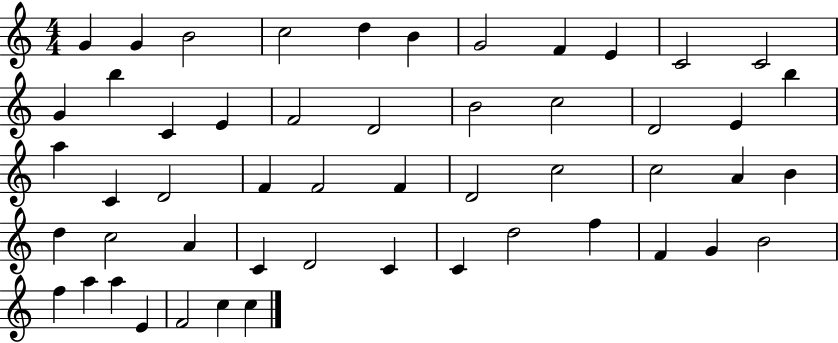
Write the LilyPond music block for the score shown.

{
  \clef treble
  \numericTimeSignature
  \time 4/4
  \key c \major
  g'4 g'4 b'2 | c''2 d''4 b'4 | g'2 f'4 e'4 | c'2 c'2 | \break g'4 b''4 c'4 e'4 | f'2 d'2 | b'2 c''2 | d'2 e'4 b''4 | \break a''4 c'4 d'2 | f'4 f'2 f'4 | d'2 c''2 | c''2 a'4 b'4 | \break d''4 c''2 a'4 | c'4 d'2 c'4 | c'4 d''2 f''4 | f'4 g'4 b'2 | \break f''4 a''4 a''4 e'4 | f'2 c''4 c''4 | \bar "|."
}